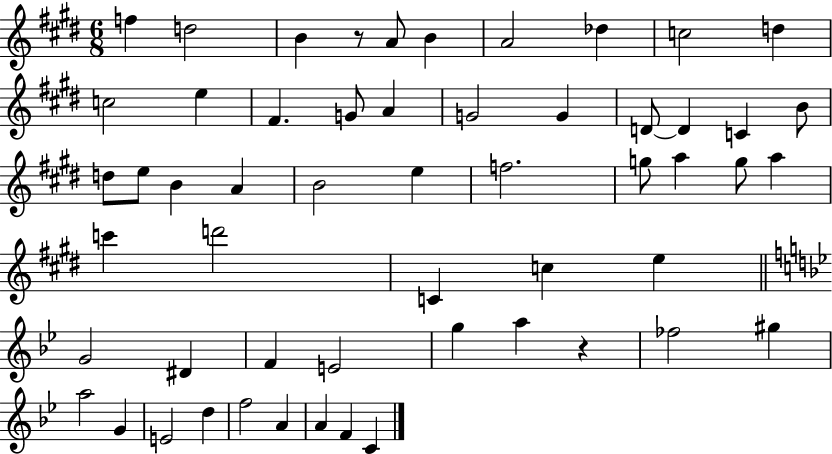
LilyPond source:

{
  \clef treble
  \numericTimeSignature
  \time 6/8
  \key e \major
  f''4 d''2 | b'4 r8 a'8 b'4 | a'2 des''4 | c''2 d''4 | \break c''2 e''4 | fis'4. g'8 a'4 | g'2 g'4 | d'8~ d'4 c'4 b'8 | \break d''8 e''8 b'4 a'4 | b'2 e''4 | f''2. | g''8 a''4 g''8 a''4 | \break c'''4 d'''2 | c'4 c''4 e''4 | \bar "||" \break \key bes \major g'2 dis'4 | f'4 e'2 | g''4 a''4 r4 | fes''2 gis''4 | \break a''2 g'4 | e'2 d''4 | f''2 a'4 | a'4 f'4 c'4 | \break \bar "|."
}